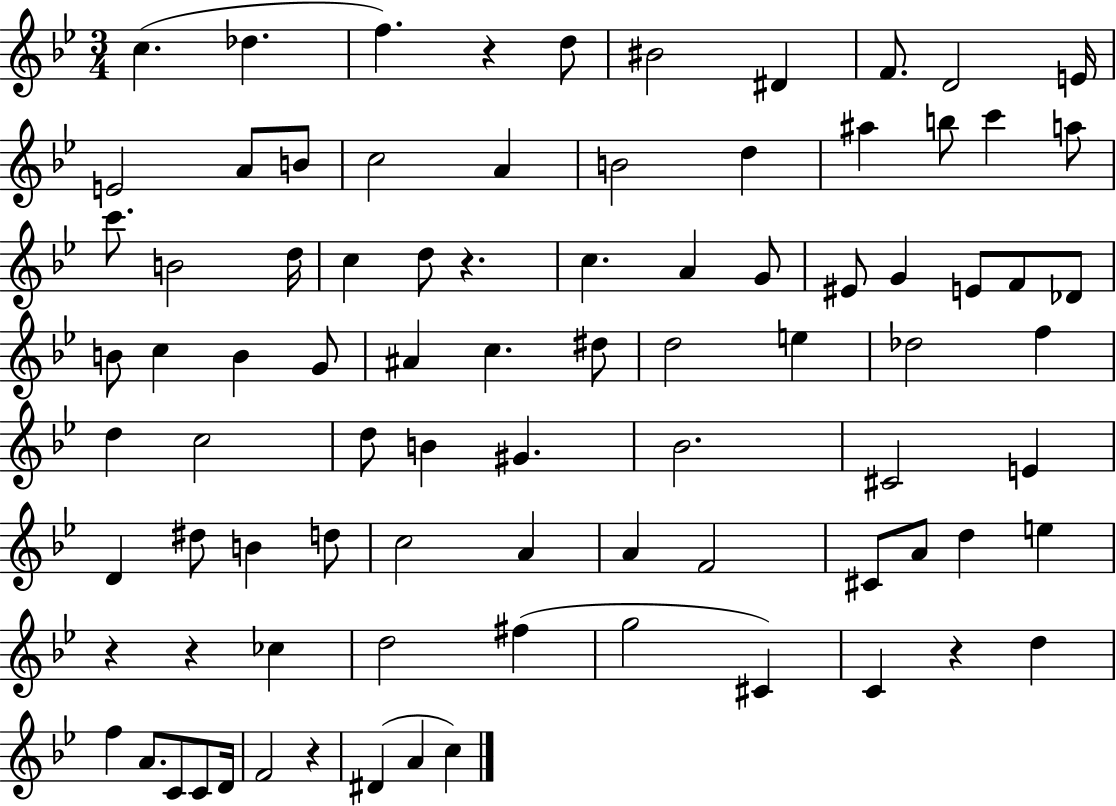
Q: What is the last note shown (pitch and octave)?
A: C5